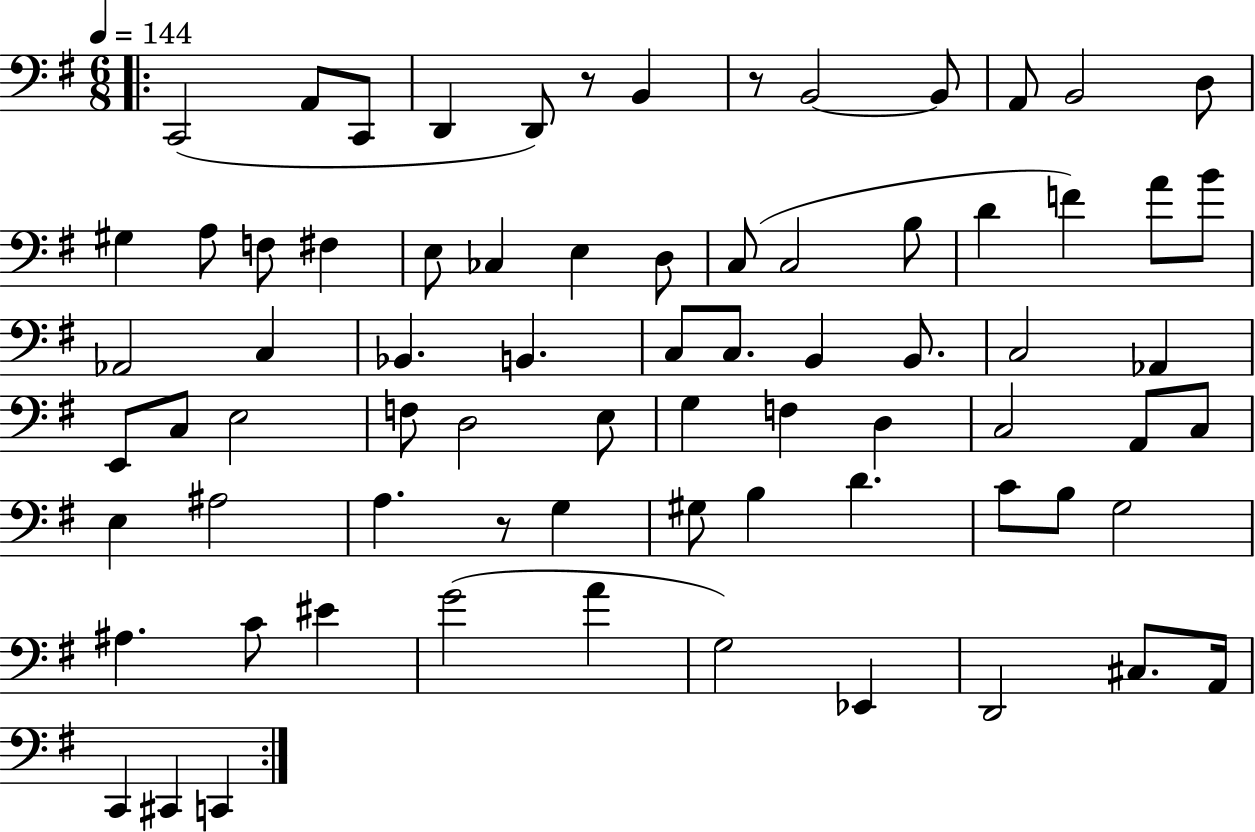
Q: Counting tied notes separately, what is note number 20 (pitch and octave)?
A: C3